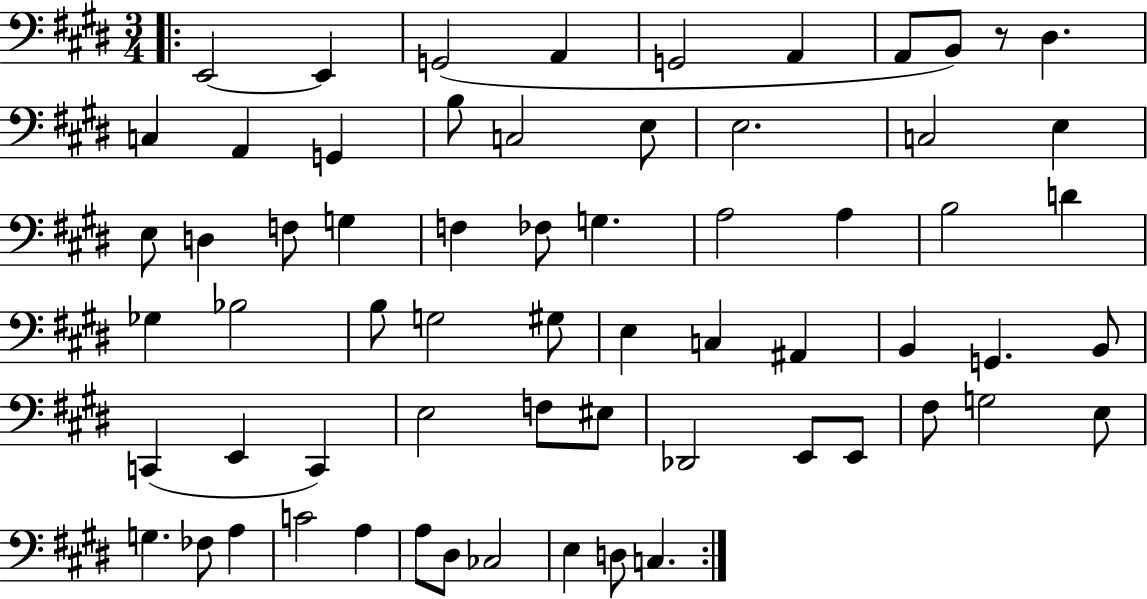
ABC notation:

X:1
T:
M:3/4
L:1/8
K:E clef=bass
|: E,,4- E,,2 | (=G,,4 A,,2 | =G,,4 A,,2 | A,, B,,) z D,3 |
=C,2 A,,2 =G,,2 | B, =C,4 E, | E,6 | =C,4 E,2 |
E, =D,2 =F, =G,2 | =F,2 _F, =G,3 | A,4 A,2 | B,4 =D2 |
_G,2 _B,4 | B, =G,4 ^G, | E,2 =C,2 ^A,,2 | B,,2 =G,,3 B,, |
(=C,,2 E,,2 =C,,2) | E,4 =F, ^E, | _D,,4 E,, E,, | F, =G,4 E, |
=G,3 _F, A,2 | =C4 A,2 | A, D, _C,4 | E,2 =D, =C,3 :|